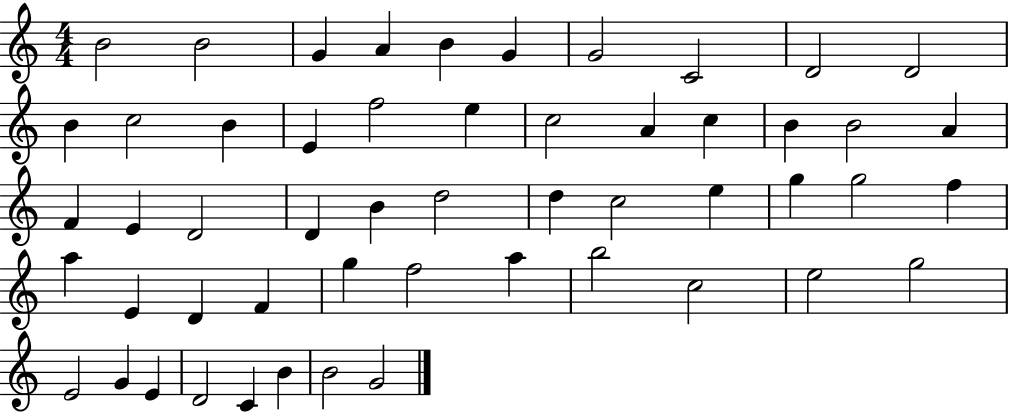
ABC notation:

X:1
T:
M:4/4
L:1/8
K:C
B4 B4 | G2 A2 B2 G2 | G4 C4 | D4 D4 |
B2 c4 B2 | E2 f4 e2 | c4 A2 c2 | B2 B4 A2 |
F2 E2 D4 | D2 B2 d4 | d2 c4 e2 | g2 g4 f2 |
a2 E2 D2 F2 | g2 f4 a2 | b4 c4 | e4 g4 |
E4 G2 E2 | D4 C2 B2 | B4 G4 |]